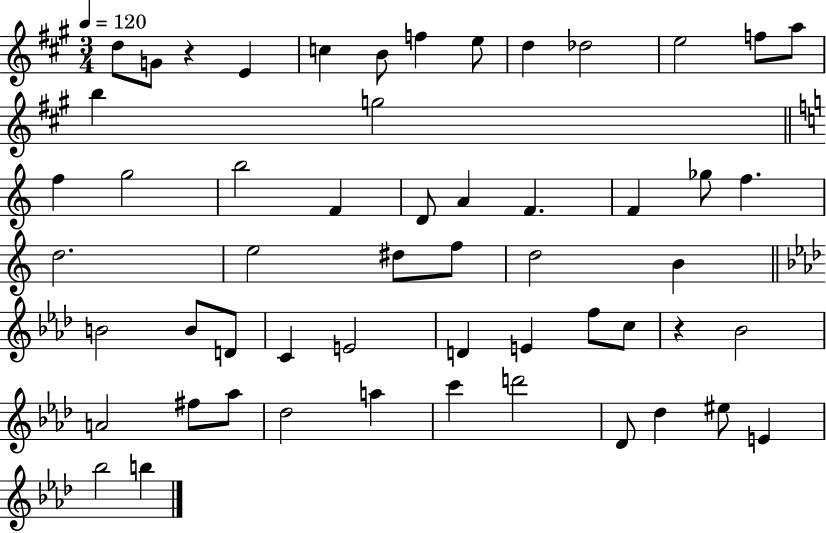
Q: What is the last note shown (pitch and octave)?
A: B5